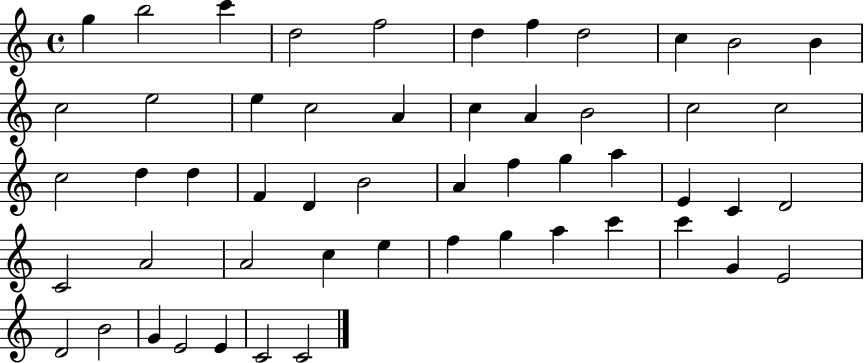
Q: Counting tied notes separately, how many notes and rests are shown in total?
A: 53